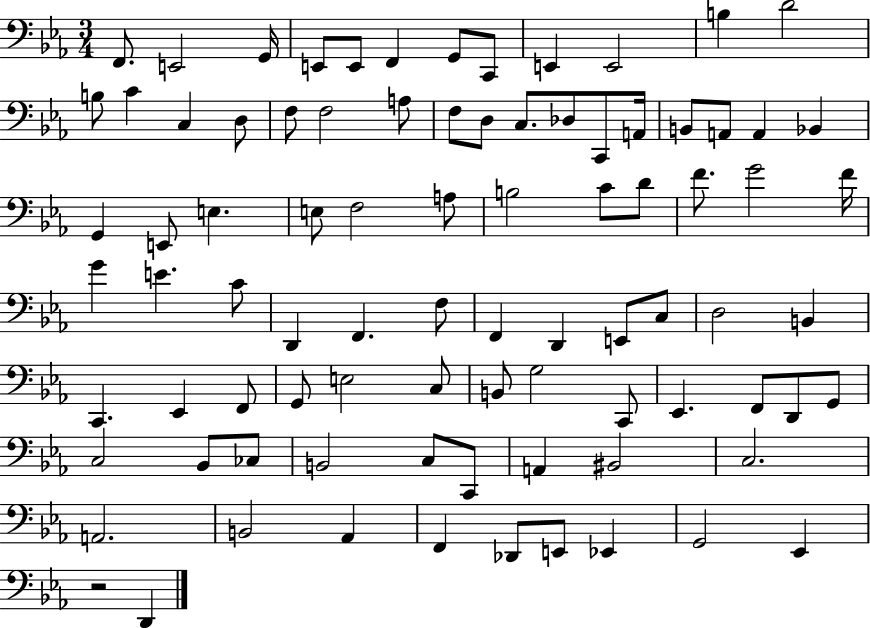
F2/e. E2/h G2/s E2/e E2/e F2/q G2/e C2/e E2/q E2/h B3/q D4/h B3/e C4/q C3/q D3/e F3/e F3/h A3/e F3/e D3/e C3/e. Db3/e C2/e A2/s B2/e A2/e A2/q Bb2/q G2/q E2/e E3/q. E3/e F3/h A3/e B3/h C4/e D4/e F4/e. G4/h F4/s G4/q E4/q. C4/e D2/q F2/q. F3/e F2/q D2/q E2/e C3/e D3/h B2/q C2/q. Eb2/q F2/e G2/e E3/h C3/e B2/e G3/h C2/e Eb2/q. F2/e D2/e G2/e C3/h Bb2/e Cb3/e B2/h C3/e C2/e A2/q B#2/h C3/h. A2/h. B2/h Ab2/q F2/q Db2/e E2/e Eb2/q G2/h Eb2/q R/h D2/q